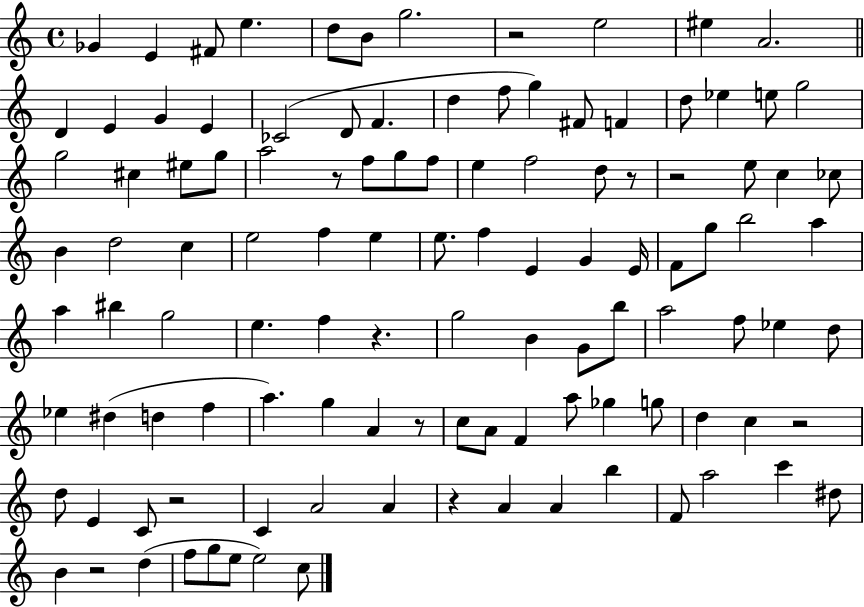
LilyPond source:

{
  \clef treble
  \time 4/4
  \defaultTimeSignature
  \key c \major
  ges'4 e'4 fis'8 e''4. | d''8 b'8 g''2. | r2 e''2 | eis''4 a'2. | \break \bar "||" \break \key c \major d'4 e'4 g'4 e'4 | ces'2( d'8 f'4. | d''4 f''8 g''4) fis'8 f'4 | d''8 ees''4 e''8 g''2 | \break g''2 cis''4 eis''8 g''8 | a''2 r8 f''8 g''8 f''8 | e''4 f''2 d''8 r8 | r2 e''8 c''4 ces''8 | \break b'4 d''2 c''4 | e''2 f''4 e''4 | e''8. f''4 e'4 g'4 e'16 | f'8 g''8 b''2 a''4 | \break a''4 bis''4 g''2 | e''4. f''4 r4. | g''2 b'4 g'8 b''8 | a''2 f''8 ees''4 d''8 | \break ees''4 dis''4( d''4 f''4 | a''4.) g''4 a'4 r8 | c''8 a'8 f'4 a''8 ges''4 g''8 | d''4 c''4 r2 | \break d''8 e'4 c'8 r2 | c'4 a'2 a'4 | r4 a'4 a'4 b''4 | f'8 a''2 c'''4 dis''8 | \break b'4 r2 d''4( | f''8 g''8 e''8 e''2) c''8 | \bar "|."
}